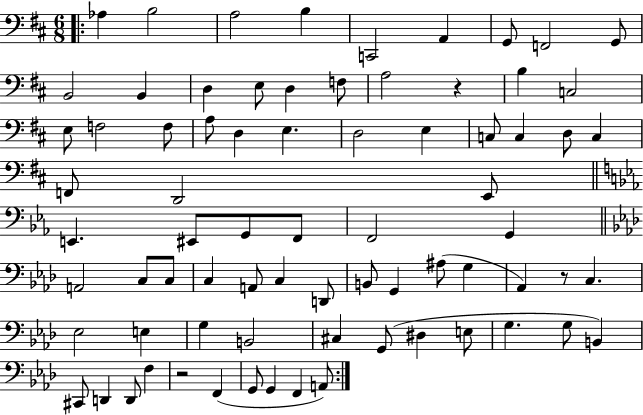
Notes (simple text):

Ab3/q B3/h A3/h B3/q C2/h A2/q G2/e F2/h G2/e B2/h B2/q D3/q E3/e D3/q F3/e A3/h R/q B3/q C3/h E3/e F3/h F3/e A3/e D3/q E3/q. D3/h E3/q C3/e C3/q D3/e C3/q F2/e D2/h E2/e E2/q. E#2/e G2/e F2/e F2/h G2/q A2/h C3/e C3/e C3/q A2/e C3/q D2/e B2/e G2/q A#3/e G3/q Ab2/q R/e C3/q. Eb3/h E3/q G3/q B2/h C#3/q G2/e D#3/q E3/e G3/q. G3/e B2/q C#2/e D2/q D2/e F3/q R/h F2/q G2/e G2/q F2/q A2/e